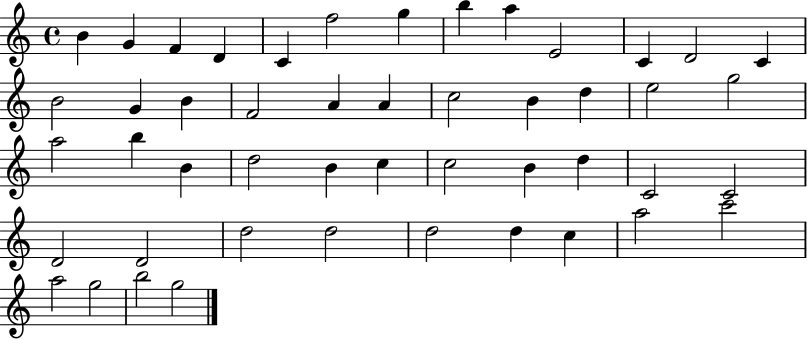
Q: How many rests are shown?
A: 0